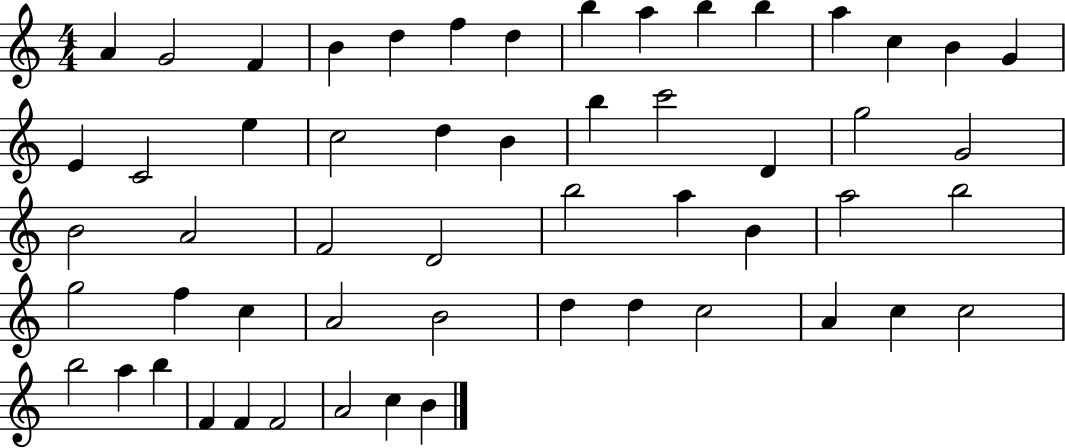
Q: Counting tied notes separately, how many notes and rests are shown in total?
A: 55